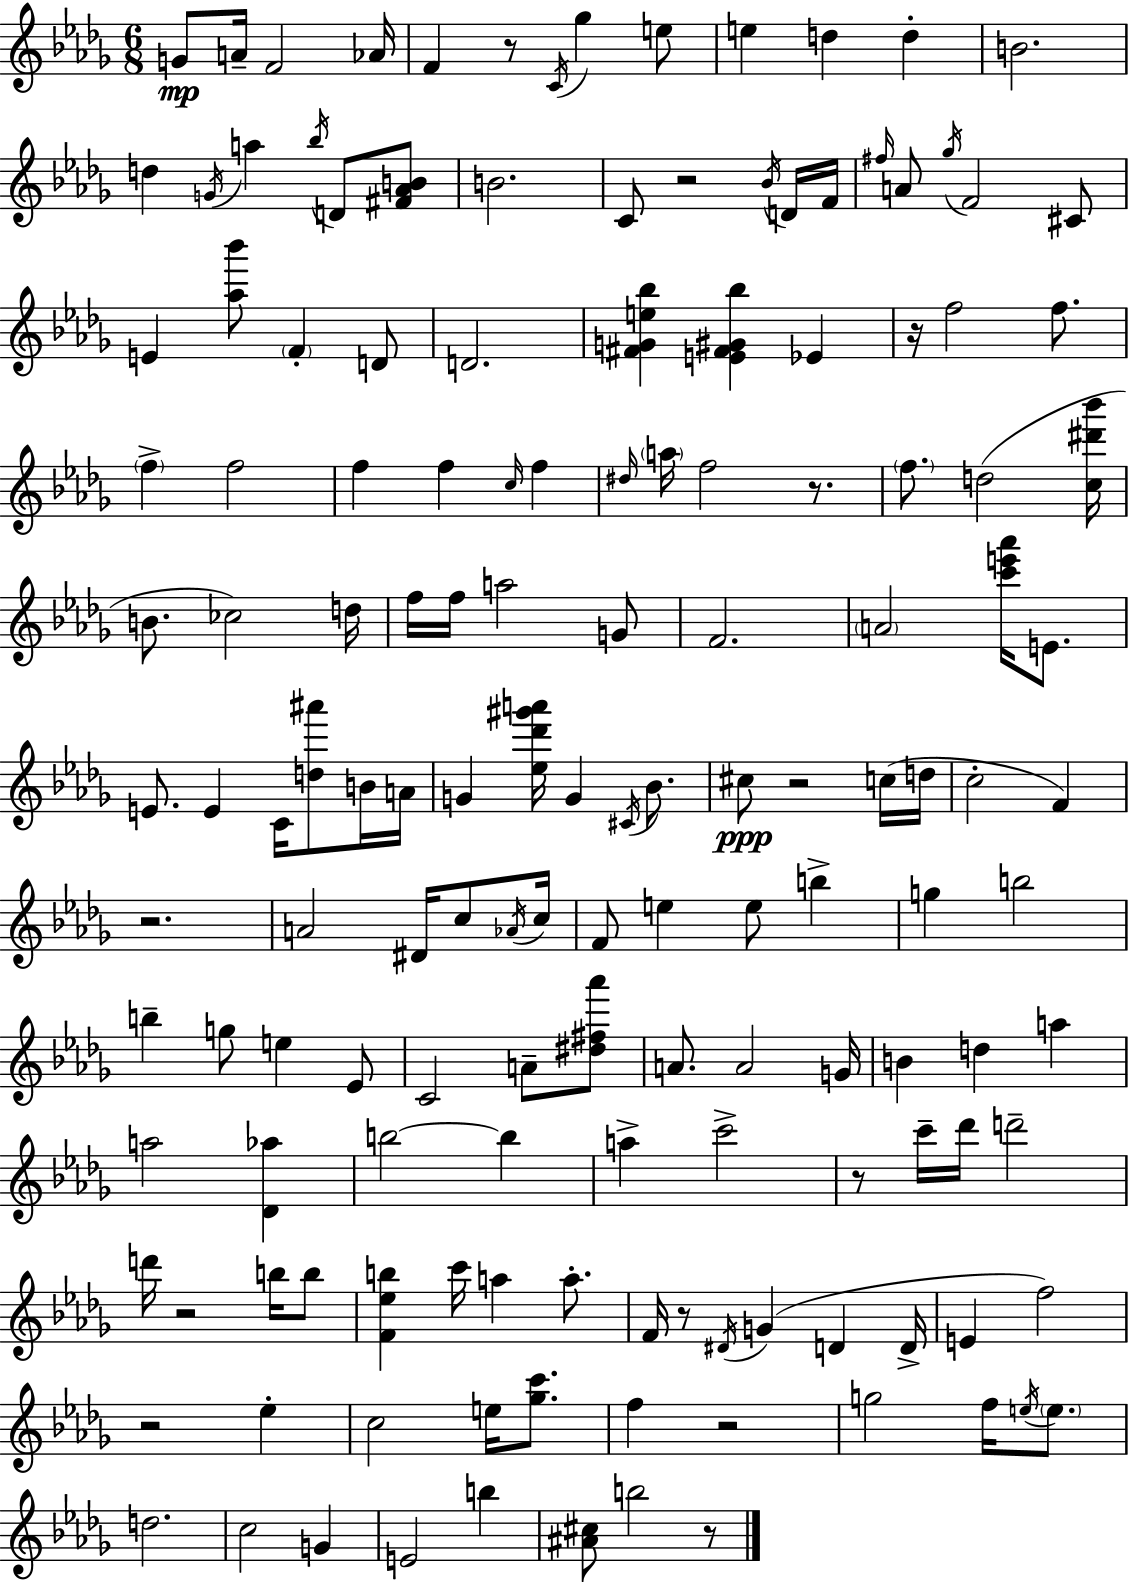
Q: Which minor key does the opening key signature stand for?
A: Bb minor